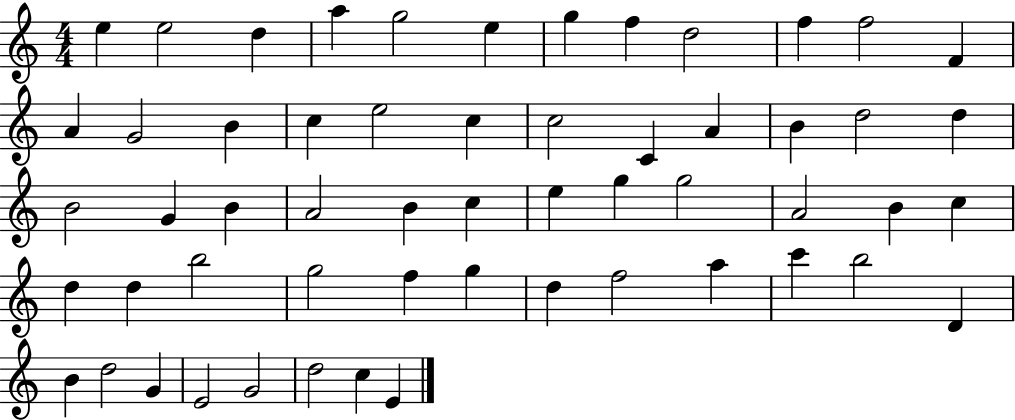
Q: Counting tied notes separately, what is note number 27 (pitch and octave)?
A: B4